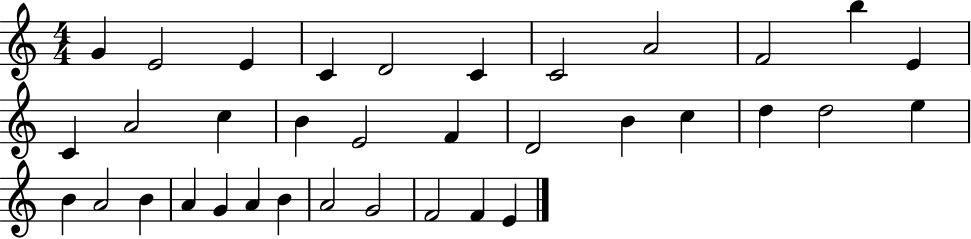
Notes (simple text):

G4/q E4/h E4/q C4/q D4/h C4/q C4/h A4/h F4/h B5/q E4/q C4/q A4/h C5/q B4/q E4/h F4/q D4/h B4/q C5/q D5/q D5/h E5/q B4/q A4/h B4/q A4/q G4/q A4/q B4/q A4/h G4/h F4/h F4/q E4/q